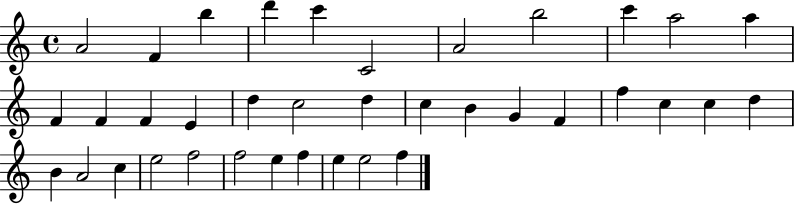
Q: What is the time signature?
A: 4/4